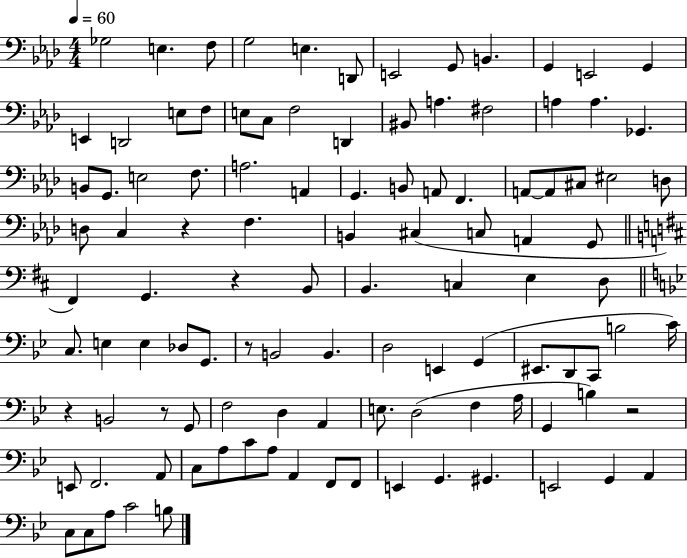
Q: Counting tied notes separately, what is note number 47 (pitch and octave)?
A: C3